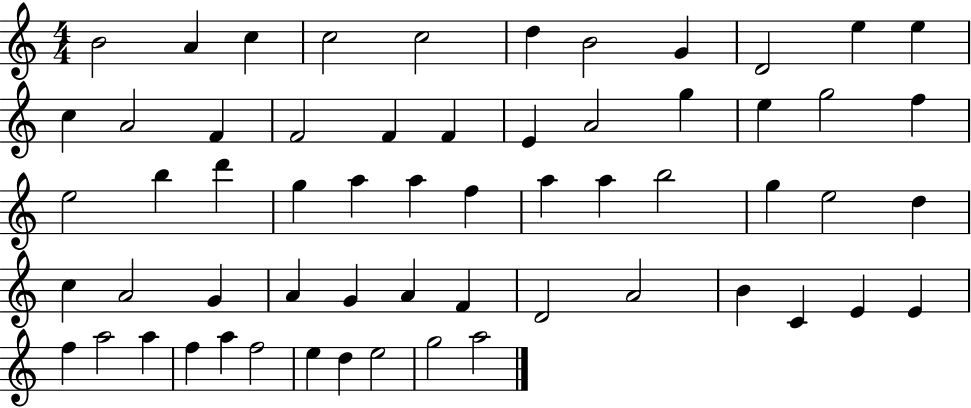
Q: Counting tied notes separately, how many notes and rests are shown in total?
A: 60